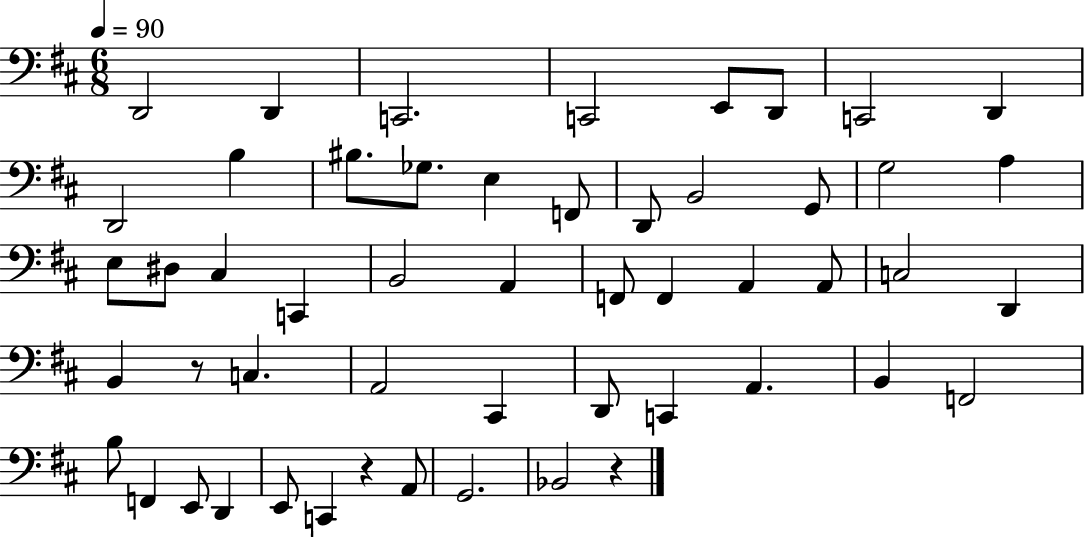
X:1
T:
M:6/8
L:1/8
Q:1/4=90
K:D clef=bass
D,,4 D,,2 | =C,,6 | =C,,4 E,, D,, | =C,,4 D,,2 |
D,,4 B,2 | ^B,3/2 _G,3/2 E,2 =F,, | D,, B,,4 G,, | G,4 A,2 |
E, ^D, C,2 =C,,2 | B,,4 A,,2 | =F,, =F,,2 A,,2 A,, | =C,4 D,,2 |
B,,2 z =C,3 | A,,4 C,,2 | D,, =C,,2 A,,3 | B,,2 =F,,4 |
B, =F,,2 E,, D,,2 | E,, =C,,2 z2 A,, | G,,6 | _B,,4 z2 |]